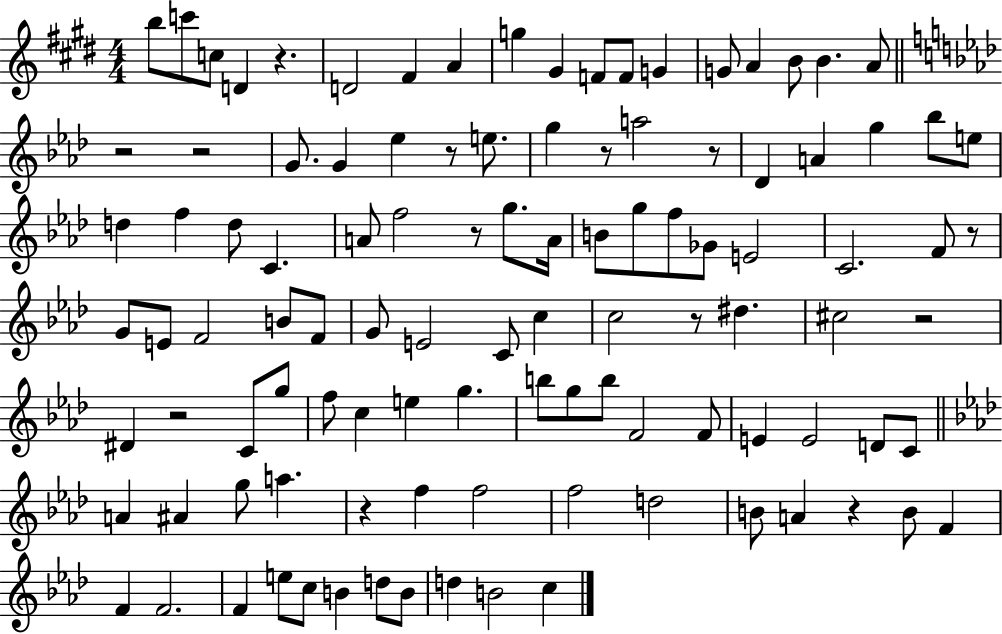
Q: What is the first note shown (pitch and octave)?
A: B5